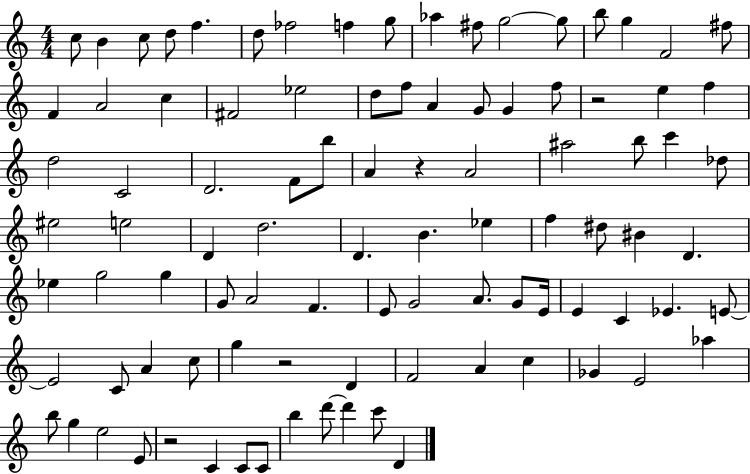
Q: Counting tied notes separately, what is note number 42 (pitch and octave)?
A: E#5